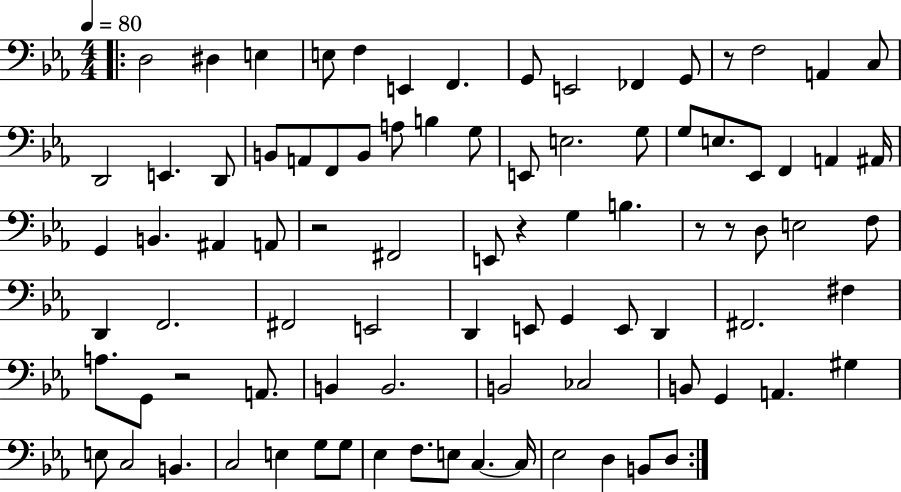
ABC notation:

X:1
T:
M:4/4
L:1/8
Q:1/4=80
K:Eb clef=bass
|: D,4 ^D,2 =E,2 | =E, F,2 =E,,2 F,,3 | G,, =E,,4 _F,,2 G,, | z F,4 =A,,2 C, |
D,,4 =E,,3 D,, | =B,, =A,, F,, =B,, =A, =B,2 G, | =E,, =E,6 G, | G, =E,3/2 _E,, F,,2 =A,,2 ^A,,/2 |
G,,2 =B,,3 ^A,,2 =A,, | z4 ^F,,4 | =E,, z2 G,2 =B,3 | z z D, =E,4 F, |
D,,2 F,,6 | ^F,,4 =E,,4 | D,,2 =E,, G,,2 =E,, D,,2 | ^F,,6 ^F,2 |
=A,3/2 G,, z4 =A,,3/2 | =B,,2 =B,,6 | =B,,4 _C,4 | =B,, G,,2 =A,,3 ^G,2 |
=E, C,4 =B,,3 | C,4 =E,2 G, G, | E,2 F,3/2 =E, C,3- C,/2 | E,4 D,2 =B,, D, :|